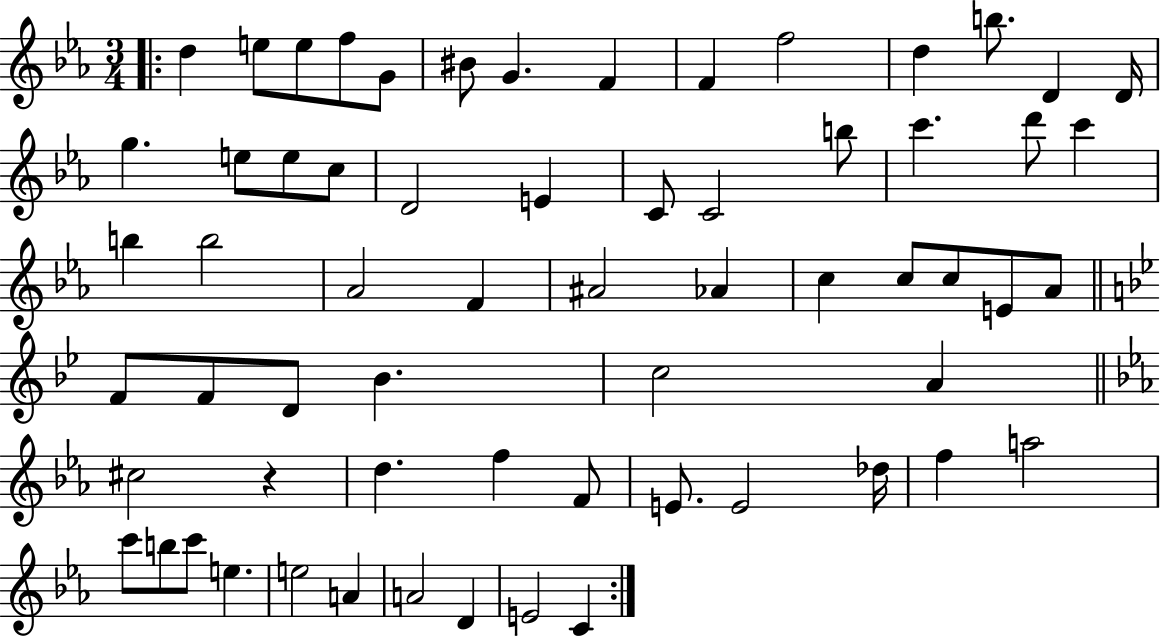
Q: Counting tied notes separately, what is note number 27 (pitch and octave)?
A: B5